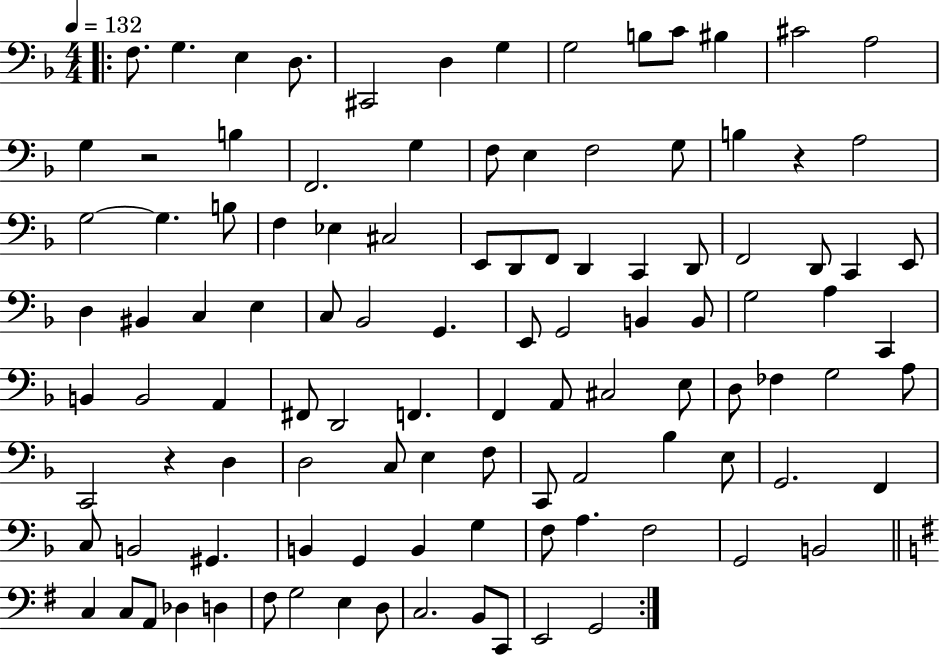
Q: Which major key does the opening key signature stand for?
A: F major